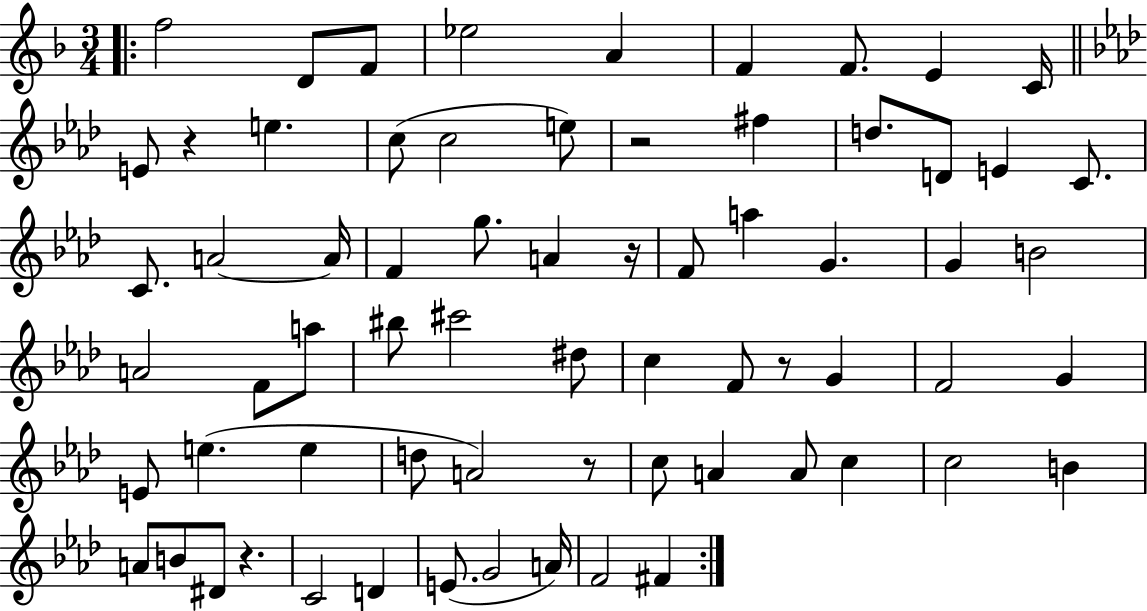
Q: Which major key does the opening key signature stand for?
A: F major